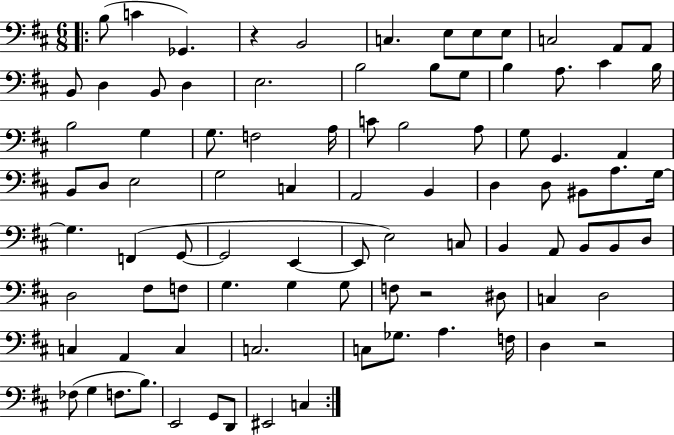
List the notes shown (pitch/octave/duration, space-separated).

B3/e C4/q Gb2/q. R/q B2/h C3/q. E3/e E3/e E3/e C3/h A2/e A2/e B2/e D3/q B2/e D3/q E3/h. B3/h B3/e G3/e B3/q A3/e. C#4/q B3/s B3/h G3/q G3/e. F3/h A3/s C4/e B3/h A3/e G3/e G2/q. A2/q B2/e D3/e E3/h G3/h C3/q A2/h B2/q D3/q D3/e B#2/e A3/e. G3/s G3/q. F2/q G2/e G2/h E2/q E2/e E3/h C3/e B2/q A2/e B2/e B2/e D3/e D3/h F#3/e F3/e G3/q. G3/q G3/e F3/e R/h D#3/e C3/q D3/h C3/q A2/q C3/q C3/h. C3/e Gb3/e. A3/q. F3/s D3/q R/h Fb3/e G3/q F3/e. B3/e. E2/h G2/e D2/e E#2/h C3/q